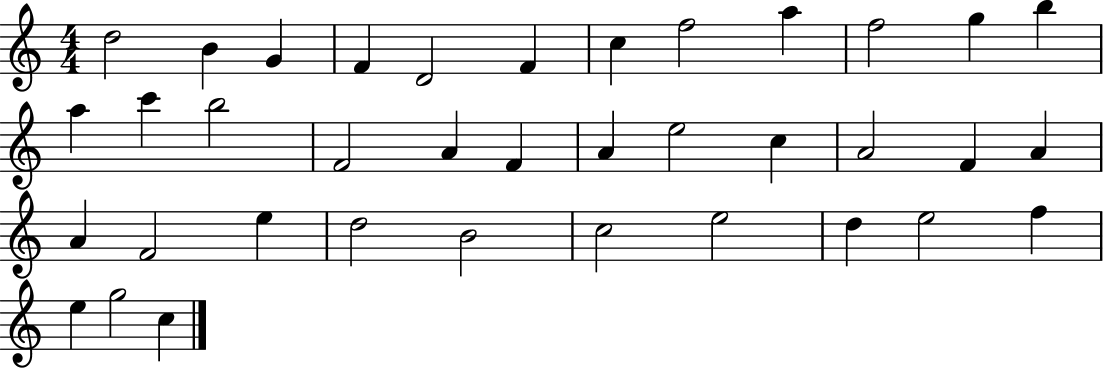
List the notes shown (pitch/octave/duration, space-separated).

D5/h B4/q G4/q F4/q D4/h F4/q C5/q F5/h A5/q F5/h G5/q B5/q A5/q C6/q B5/h F4/h A4/q F4/q A4/q E5/h C5/q A4/h F4/q A4/q A4/q F4/h E5/q D5/h B4/h C5/h E5/h D5/q E5/h F5/q E5/q G5/h C5/q